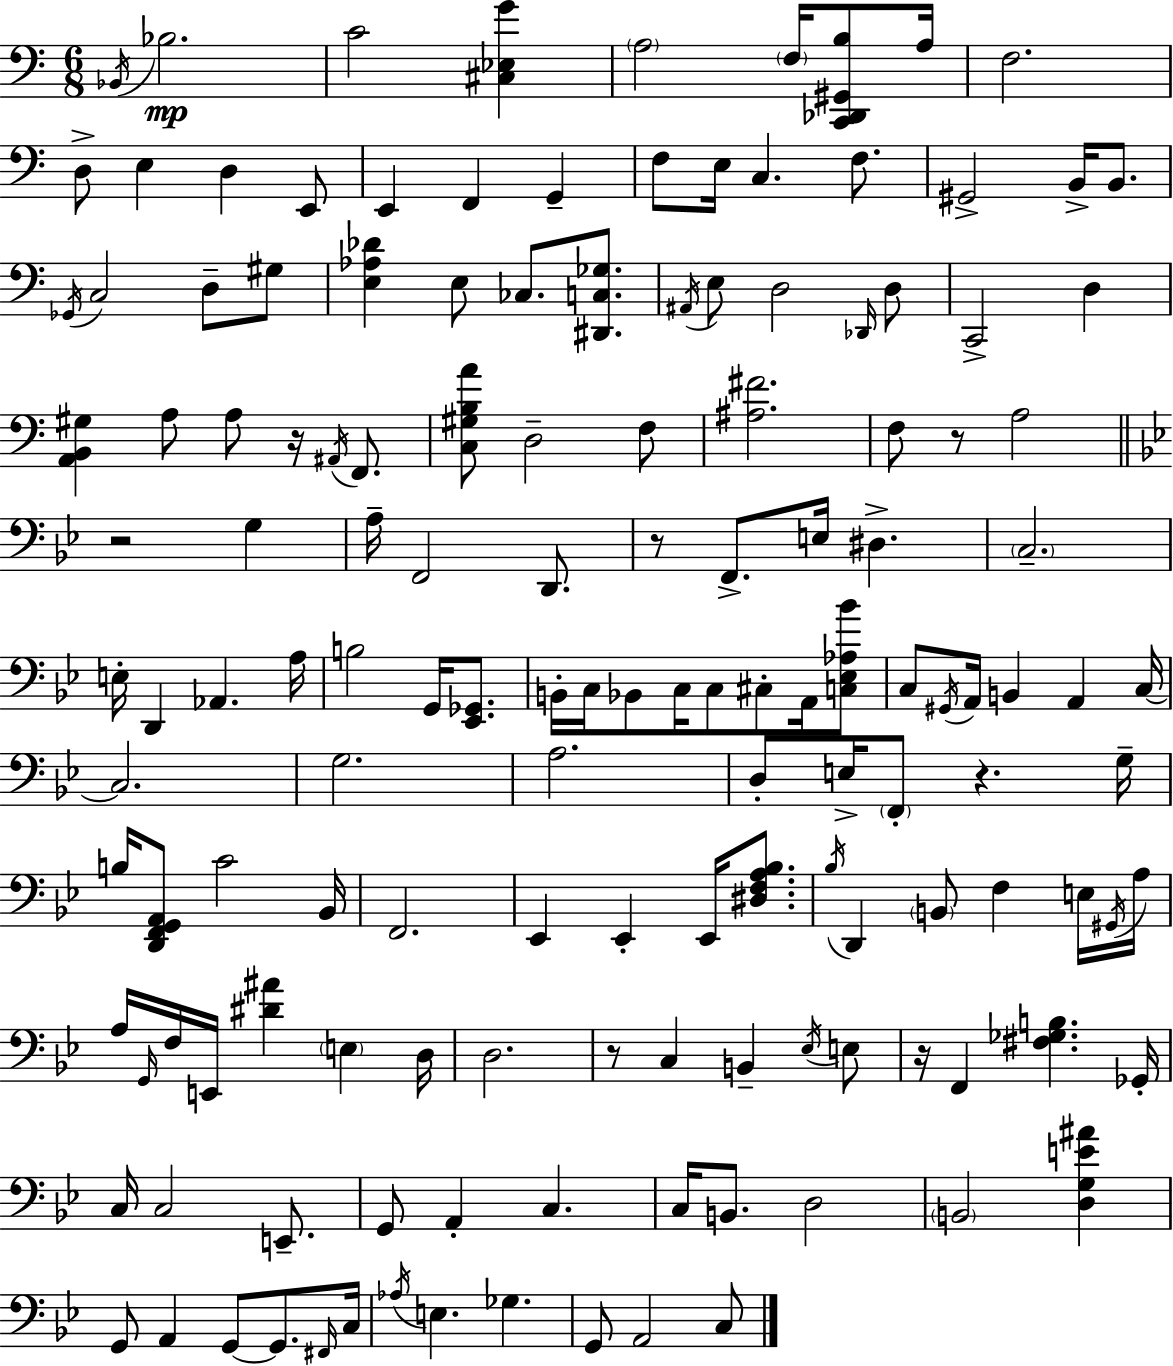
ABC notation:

X:1
T:
M:6/8
L:1/8
K:C clef=bass
{/_B,,/2} !mp!_B,6 | C4 [^C,_E,G]2 | A,4 F,/2 [C,,_D,,^G,,B,] A,/2 | F,6 |
!accent!D, E,2 D,2 E,, | E,,2 F,,2 !tenuto!G,,2 | F, E,/2 C,3 F,3/2 | !accent!^G,,4 !accent!B,,/2 B,,3/2 |
{/_G,,/2} C,4 !tenuto!D, ^G, | [E,_A,_D]2 E, _C,3/2 [^D,,=C,_G,]3/2 | {/^A,,/2} E, D,4 {_D,,/2} =D, | !accent!C,,4 D,2 |
[A,,B,,^G,]2 A, A, z/2 {/^A,,/2} F,,3/2 | [C,^G,B,A] !tenuto!D,4 F, | [^A,^F]6 | F, z A,4 ||
K:Bb clef=bass
z4 G,2 | !tenuto!A,/2 F,,4 D,,3/2 | z !accent!F,,3/2 =E,/2 !accent!^D,3 | !tenuto!C,6 |
.=E,/2 D,,2 _A,,3 =A,/2 | =B,4 G,,/2 [E,,_G,,]3/2 | .=B,,/2 C,/2 _B,, C,/2 C, .^C, A,,/2 [=C,E,_A,_B] | C, {/^G,,/2} A,,/2 =B,,2 A,,2 C,/2- |
C,6 | G,6 | A,6 | .D, !accent!=E,/2 .F,, z3 !tenuto!G,/2 |
=B,/2 [D,,F,,G,,A,,] C4 _B,,/2 | F,,6 | E,,2 .E,,2 E,,/2 [^D,F,A,B,]3/2 | {/B,/2} D,,2 =B,, F,2 =E,/2 {/^G,,/2} A,/2 |
A,/2 {G,,/2} F,/2 =E,,/2 [^D^A]2 =E,2 =D,/2 | D,6 | z C,2 !tenuto!=B,,2 {/E,/2} =E, | z/2 F,,2 [^F,_G,=B,]3 ._G,,/2 |
C,/2 C,4 !tenuto!=E,,3/2 | G,, .A,,2 C,3 | C,/2 =B,,3/2 D,4 | =B,,4 [D,G,=E^A]2 |
G,, A,,2 G,,- G,,3/2 {^F,,/2} C,/2 | {/_A,/2} =E,3 _G,3 | G,, A,,4 C, |]